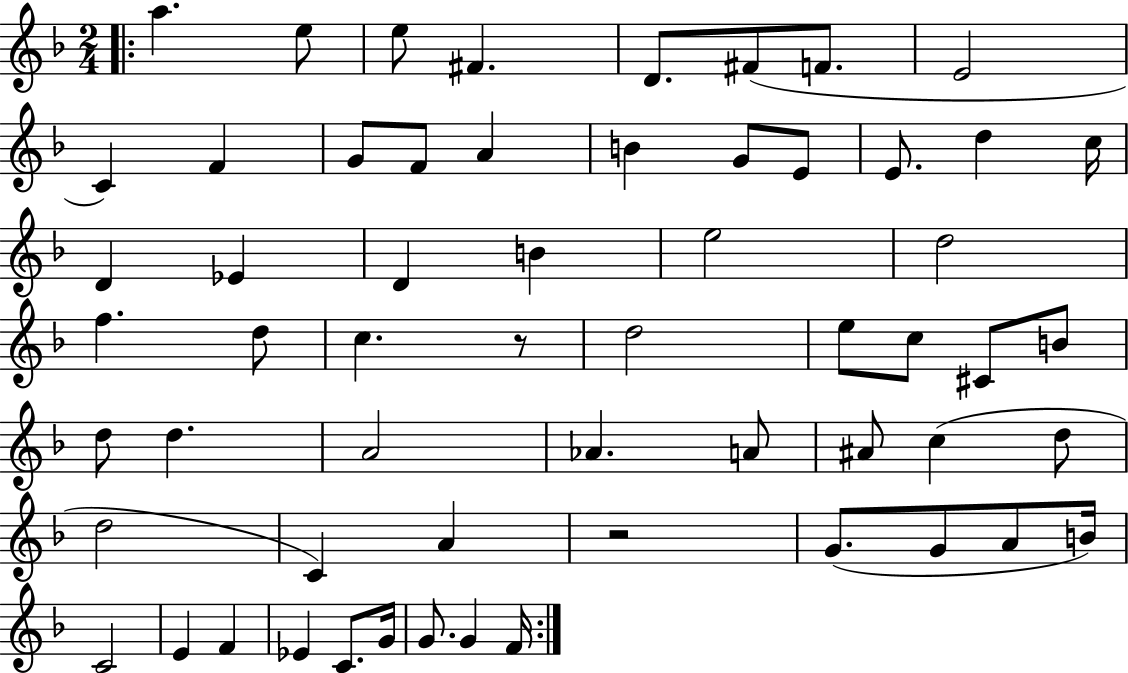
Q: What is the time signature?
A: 2/4